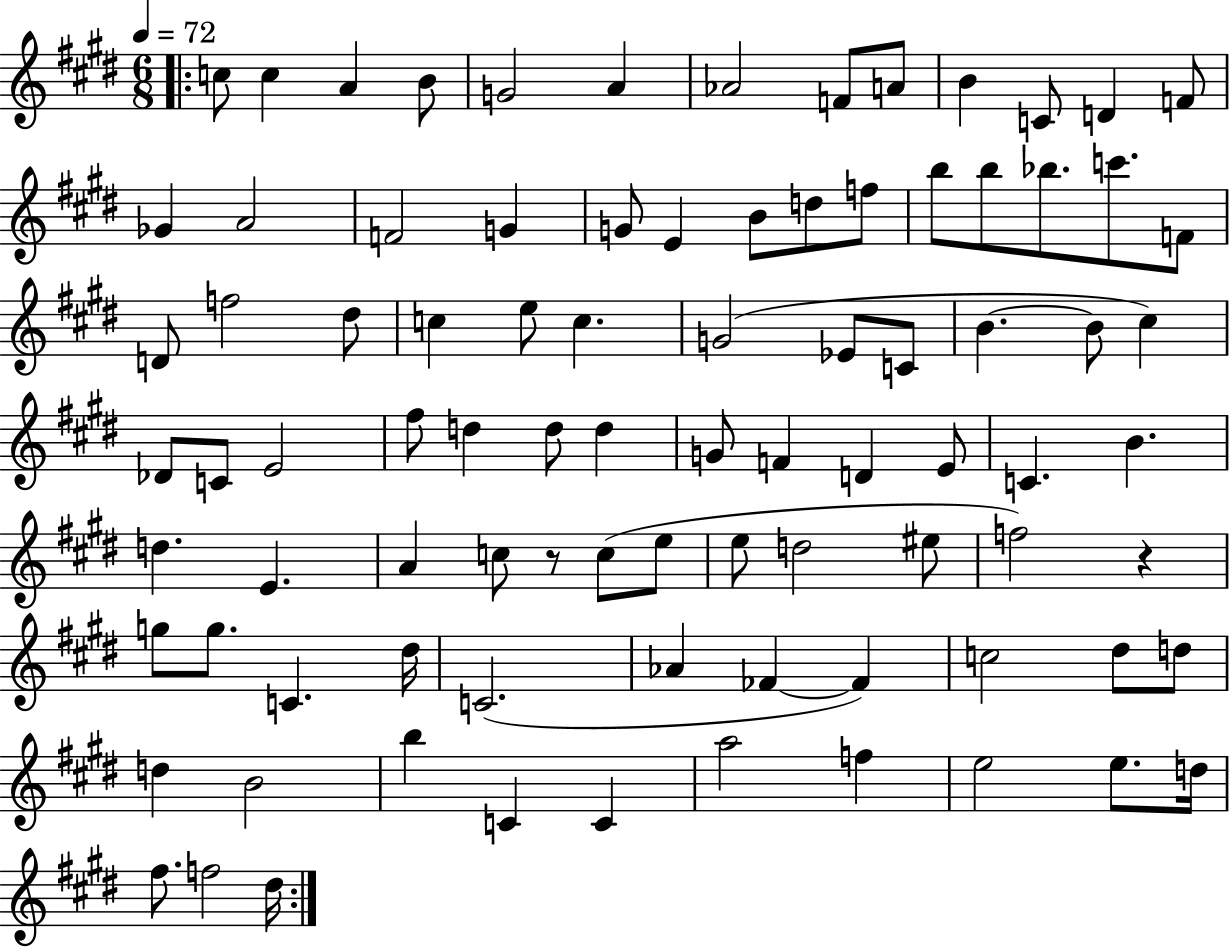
{
  \clef treble
  \numericTimeSignature
  \time 6/8
  \key e \major
  \tempo 4 = 72
  \repeat volta 2 { \bar ".|:" c''8 c''4 a'4 b'8 | g'2 a'4 | aes'2 f'8 a'8 | b'4 c'8 d'4 f'8 | \break ges'4 a'2 | f'2 g'4 | g'8 e'4 b'8 d''8 f''8 | b''8 b''8 bes''8. c'''8. f'8 | \break d'8 f''2 dis''8 | c''4 e''8 c''4. | g'2( ees'8 c'8 | b'4.~ b'8 cis''4) | \break des'8 c'8 e'2 | fis''8 d''4 d''8 d''4 | g'8 f'4 d'4 e'8 | c'4. b'4. | \break d''4. e'4. | a'4 c''8 r8 c''8( e''8 | e''8 d''2 eis''8 | f''2) r4 | \break g''8 g''8. c'4. dis''16 | c'2.( | aes'4 fes'4~ fes'4) | c''2 dis''8 d''8 | \break d''4 b'2 | b''4 c'4 c'4 | a''2 f''4 | e''2 e''8. d''16 | \break fis''8. f''2 dis''16 | }
}